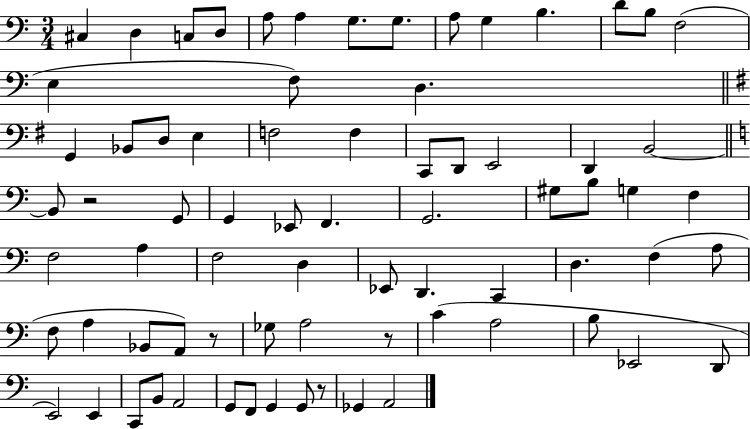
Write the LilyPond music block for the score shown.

{
  \clef bass
  \numericTimeSignature
  \time 3/4
  \key c \major
  cis4 d4 c8 d8 | a8 a4 g8. g8. | a8 g4 b4. | d'8 b8 f2( | \break e4 f8) d4. | \bar "||" \break \key g \major g,4 bes,8 d8 e4 | f2 f4 | c,8 d,8 e,2 | d,4 b,2~ | \break \bar "||" \break \key a \minor b,8 r2 g,8 | g,4 ees,8 f,4. | g,2. | gis8 b8 g4 f4 | \break f2 a4 | f2 d4 | ees,8 d,4. c,4 | d4. f4( a8 | \break f8 a4 bes,8 a,8) r8 | ges8 a2 r8 | c'4( a2 | b8 ees,2 d,8 | \break e,2) e,4 | c,8 b,8 a,2 | g,8 f,8 g,4 g,8 r8 | ges,4 a,2 | \break \bar "|."
}